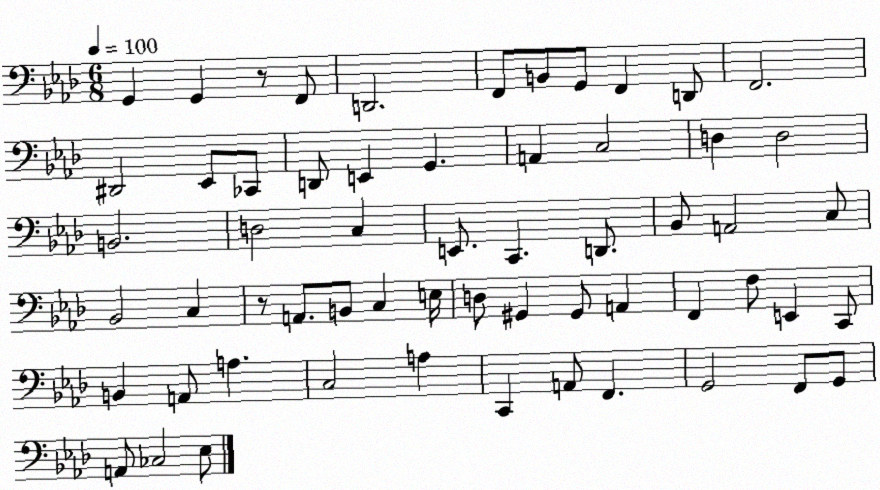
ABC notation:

X:1
T:
M:6/8
L:1/8
Q:1/4=100
K:Ab clef=bass
G,,2 G,,2 z F,, | =D,,6 | F,, =B,, G,, F,,2 =D,, | F,,6 |
^D,,4 E,, _C,, | =D,, =E,,2 G,,3 | =A,,2 C,4 | =D,2 =D,4 |
=B,,6 | =D,4 C,2 | =E,,3/2 C,,3 =D,,3/2 | B,, =A,,4 C, |
B,,4 C,2 | z =A,,3/2 =B,, C,2 =E,/2 | =D, ^G,,2 ^G,, =A,,2 | F,,2 F, =E,,2 C,, |
=B,,2 =A,, =A,3 | C,4 =A,2 | C,,2 =A,, F,,3 | G,,4 F,, G,, |
=A,, _C,4 E, |]